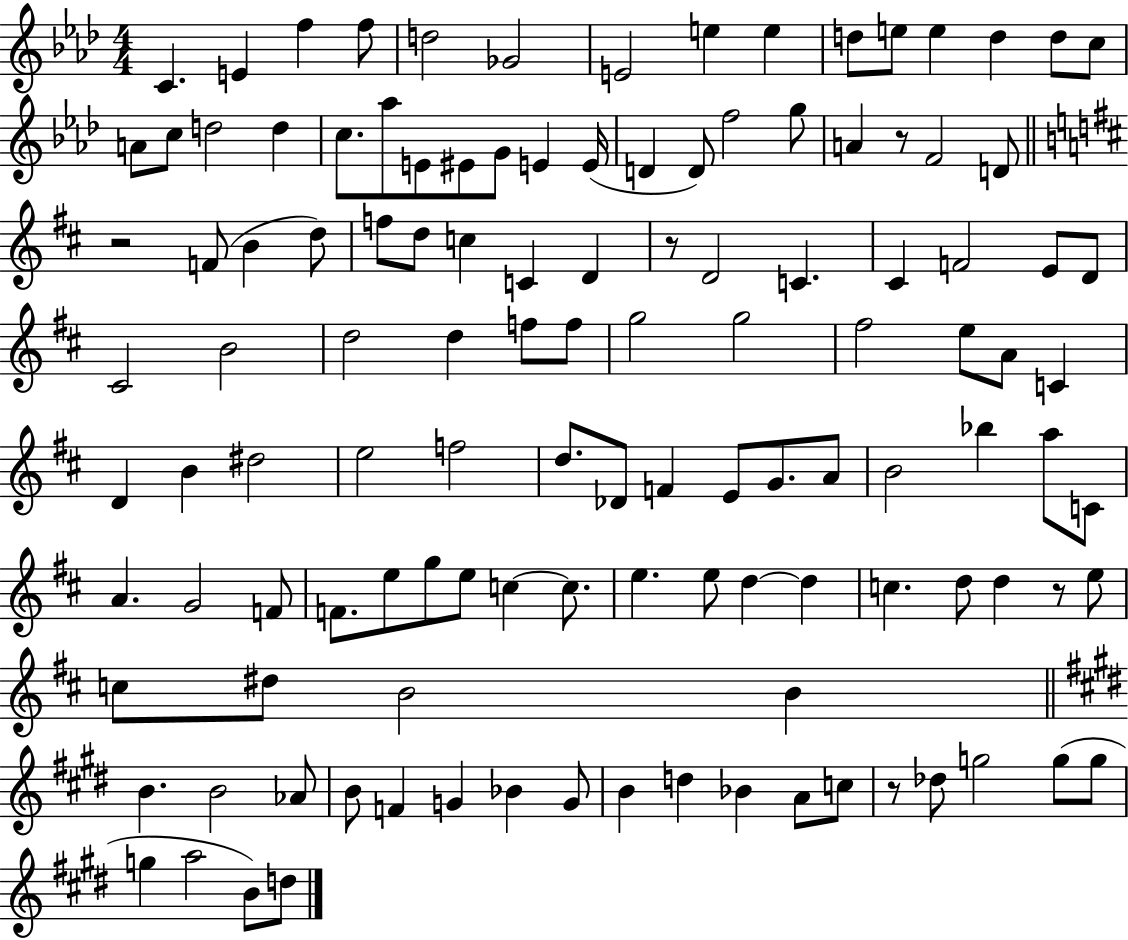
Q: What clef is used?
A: treble